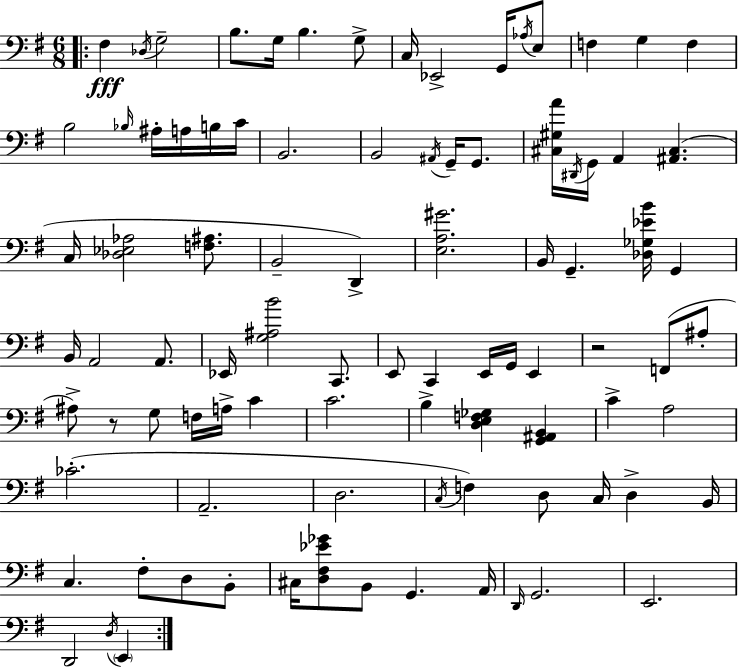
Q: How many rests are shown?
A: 2